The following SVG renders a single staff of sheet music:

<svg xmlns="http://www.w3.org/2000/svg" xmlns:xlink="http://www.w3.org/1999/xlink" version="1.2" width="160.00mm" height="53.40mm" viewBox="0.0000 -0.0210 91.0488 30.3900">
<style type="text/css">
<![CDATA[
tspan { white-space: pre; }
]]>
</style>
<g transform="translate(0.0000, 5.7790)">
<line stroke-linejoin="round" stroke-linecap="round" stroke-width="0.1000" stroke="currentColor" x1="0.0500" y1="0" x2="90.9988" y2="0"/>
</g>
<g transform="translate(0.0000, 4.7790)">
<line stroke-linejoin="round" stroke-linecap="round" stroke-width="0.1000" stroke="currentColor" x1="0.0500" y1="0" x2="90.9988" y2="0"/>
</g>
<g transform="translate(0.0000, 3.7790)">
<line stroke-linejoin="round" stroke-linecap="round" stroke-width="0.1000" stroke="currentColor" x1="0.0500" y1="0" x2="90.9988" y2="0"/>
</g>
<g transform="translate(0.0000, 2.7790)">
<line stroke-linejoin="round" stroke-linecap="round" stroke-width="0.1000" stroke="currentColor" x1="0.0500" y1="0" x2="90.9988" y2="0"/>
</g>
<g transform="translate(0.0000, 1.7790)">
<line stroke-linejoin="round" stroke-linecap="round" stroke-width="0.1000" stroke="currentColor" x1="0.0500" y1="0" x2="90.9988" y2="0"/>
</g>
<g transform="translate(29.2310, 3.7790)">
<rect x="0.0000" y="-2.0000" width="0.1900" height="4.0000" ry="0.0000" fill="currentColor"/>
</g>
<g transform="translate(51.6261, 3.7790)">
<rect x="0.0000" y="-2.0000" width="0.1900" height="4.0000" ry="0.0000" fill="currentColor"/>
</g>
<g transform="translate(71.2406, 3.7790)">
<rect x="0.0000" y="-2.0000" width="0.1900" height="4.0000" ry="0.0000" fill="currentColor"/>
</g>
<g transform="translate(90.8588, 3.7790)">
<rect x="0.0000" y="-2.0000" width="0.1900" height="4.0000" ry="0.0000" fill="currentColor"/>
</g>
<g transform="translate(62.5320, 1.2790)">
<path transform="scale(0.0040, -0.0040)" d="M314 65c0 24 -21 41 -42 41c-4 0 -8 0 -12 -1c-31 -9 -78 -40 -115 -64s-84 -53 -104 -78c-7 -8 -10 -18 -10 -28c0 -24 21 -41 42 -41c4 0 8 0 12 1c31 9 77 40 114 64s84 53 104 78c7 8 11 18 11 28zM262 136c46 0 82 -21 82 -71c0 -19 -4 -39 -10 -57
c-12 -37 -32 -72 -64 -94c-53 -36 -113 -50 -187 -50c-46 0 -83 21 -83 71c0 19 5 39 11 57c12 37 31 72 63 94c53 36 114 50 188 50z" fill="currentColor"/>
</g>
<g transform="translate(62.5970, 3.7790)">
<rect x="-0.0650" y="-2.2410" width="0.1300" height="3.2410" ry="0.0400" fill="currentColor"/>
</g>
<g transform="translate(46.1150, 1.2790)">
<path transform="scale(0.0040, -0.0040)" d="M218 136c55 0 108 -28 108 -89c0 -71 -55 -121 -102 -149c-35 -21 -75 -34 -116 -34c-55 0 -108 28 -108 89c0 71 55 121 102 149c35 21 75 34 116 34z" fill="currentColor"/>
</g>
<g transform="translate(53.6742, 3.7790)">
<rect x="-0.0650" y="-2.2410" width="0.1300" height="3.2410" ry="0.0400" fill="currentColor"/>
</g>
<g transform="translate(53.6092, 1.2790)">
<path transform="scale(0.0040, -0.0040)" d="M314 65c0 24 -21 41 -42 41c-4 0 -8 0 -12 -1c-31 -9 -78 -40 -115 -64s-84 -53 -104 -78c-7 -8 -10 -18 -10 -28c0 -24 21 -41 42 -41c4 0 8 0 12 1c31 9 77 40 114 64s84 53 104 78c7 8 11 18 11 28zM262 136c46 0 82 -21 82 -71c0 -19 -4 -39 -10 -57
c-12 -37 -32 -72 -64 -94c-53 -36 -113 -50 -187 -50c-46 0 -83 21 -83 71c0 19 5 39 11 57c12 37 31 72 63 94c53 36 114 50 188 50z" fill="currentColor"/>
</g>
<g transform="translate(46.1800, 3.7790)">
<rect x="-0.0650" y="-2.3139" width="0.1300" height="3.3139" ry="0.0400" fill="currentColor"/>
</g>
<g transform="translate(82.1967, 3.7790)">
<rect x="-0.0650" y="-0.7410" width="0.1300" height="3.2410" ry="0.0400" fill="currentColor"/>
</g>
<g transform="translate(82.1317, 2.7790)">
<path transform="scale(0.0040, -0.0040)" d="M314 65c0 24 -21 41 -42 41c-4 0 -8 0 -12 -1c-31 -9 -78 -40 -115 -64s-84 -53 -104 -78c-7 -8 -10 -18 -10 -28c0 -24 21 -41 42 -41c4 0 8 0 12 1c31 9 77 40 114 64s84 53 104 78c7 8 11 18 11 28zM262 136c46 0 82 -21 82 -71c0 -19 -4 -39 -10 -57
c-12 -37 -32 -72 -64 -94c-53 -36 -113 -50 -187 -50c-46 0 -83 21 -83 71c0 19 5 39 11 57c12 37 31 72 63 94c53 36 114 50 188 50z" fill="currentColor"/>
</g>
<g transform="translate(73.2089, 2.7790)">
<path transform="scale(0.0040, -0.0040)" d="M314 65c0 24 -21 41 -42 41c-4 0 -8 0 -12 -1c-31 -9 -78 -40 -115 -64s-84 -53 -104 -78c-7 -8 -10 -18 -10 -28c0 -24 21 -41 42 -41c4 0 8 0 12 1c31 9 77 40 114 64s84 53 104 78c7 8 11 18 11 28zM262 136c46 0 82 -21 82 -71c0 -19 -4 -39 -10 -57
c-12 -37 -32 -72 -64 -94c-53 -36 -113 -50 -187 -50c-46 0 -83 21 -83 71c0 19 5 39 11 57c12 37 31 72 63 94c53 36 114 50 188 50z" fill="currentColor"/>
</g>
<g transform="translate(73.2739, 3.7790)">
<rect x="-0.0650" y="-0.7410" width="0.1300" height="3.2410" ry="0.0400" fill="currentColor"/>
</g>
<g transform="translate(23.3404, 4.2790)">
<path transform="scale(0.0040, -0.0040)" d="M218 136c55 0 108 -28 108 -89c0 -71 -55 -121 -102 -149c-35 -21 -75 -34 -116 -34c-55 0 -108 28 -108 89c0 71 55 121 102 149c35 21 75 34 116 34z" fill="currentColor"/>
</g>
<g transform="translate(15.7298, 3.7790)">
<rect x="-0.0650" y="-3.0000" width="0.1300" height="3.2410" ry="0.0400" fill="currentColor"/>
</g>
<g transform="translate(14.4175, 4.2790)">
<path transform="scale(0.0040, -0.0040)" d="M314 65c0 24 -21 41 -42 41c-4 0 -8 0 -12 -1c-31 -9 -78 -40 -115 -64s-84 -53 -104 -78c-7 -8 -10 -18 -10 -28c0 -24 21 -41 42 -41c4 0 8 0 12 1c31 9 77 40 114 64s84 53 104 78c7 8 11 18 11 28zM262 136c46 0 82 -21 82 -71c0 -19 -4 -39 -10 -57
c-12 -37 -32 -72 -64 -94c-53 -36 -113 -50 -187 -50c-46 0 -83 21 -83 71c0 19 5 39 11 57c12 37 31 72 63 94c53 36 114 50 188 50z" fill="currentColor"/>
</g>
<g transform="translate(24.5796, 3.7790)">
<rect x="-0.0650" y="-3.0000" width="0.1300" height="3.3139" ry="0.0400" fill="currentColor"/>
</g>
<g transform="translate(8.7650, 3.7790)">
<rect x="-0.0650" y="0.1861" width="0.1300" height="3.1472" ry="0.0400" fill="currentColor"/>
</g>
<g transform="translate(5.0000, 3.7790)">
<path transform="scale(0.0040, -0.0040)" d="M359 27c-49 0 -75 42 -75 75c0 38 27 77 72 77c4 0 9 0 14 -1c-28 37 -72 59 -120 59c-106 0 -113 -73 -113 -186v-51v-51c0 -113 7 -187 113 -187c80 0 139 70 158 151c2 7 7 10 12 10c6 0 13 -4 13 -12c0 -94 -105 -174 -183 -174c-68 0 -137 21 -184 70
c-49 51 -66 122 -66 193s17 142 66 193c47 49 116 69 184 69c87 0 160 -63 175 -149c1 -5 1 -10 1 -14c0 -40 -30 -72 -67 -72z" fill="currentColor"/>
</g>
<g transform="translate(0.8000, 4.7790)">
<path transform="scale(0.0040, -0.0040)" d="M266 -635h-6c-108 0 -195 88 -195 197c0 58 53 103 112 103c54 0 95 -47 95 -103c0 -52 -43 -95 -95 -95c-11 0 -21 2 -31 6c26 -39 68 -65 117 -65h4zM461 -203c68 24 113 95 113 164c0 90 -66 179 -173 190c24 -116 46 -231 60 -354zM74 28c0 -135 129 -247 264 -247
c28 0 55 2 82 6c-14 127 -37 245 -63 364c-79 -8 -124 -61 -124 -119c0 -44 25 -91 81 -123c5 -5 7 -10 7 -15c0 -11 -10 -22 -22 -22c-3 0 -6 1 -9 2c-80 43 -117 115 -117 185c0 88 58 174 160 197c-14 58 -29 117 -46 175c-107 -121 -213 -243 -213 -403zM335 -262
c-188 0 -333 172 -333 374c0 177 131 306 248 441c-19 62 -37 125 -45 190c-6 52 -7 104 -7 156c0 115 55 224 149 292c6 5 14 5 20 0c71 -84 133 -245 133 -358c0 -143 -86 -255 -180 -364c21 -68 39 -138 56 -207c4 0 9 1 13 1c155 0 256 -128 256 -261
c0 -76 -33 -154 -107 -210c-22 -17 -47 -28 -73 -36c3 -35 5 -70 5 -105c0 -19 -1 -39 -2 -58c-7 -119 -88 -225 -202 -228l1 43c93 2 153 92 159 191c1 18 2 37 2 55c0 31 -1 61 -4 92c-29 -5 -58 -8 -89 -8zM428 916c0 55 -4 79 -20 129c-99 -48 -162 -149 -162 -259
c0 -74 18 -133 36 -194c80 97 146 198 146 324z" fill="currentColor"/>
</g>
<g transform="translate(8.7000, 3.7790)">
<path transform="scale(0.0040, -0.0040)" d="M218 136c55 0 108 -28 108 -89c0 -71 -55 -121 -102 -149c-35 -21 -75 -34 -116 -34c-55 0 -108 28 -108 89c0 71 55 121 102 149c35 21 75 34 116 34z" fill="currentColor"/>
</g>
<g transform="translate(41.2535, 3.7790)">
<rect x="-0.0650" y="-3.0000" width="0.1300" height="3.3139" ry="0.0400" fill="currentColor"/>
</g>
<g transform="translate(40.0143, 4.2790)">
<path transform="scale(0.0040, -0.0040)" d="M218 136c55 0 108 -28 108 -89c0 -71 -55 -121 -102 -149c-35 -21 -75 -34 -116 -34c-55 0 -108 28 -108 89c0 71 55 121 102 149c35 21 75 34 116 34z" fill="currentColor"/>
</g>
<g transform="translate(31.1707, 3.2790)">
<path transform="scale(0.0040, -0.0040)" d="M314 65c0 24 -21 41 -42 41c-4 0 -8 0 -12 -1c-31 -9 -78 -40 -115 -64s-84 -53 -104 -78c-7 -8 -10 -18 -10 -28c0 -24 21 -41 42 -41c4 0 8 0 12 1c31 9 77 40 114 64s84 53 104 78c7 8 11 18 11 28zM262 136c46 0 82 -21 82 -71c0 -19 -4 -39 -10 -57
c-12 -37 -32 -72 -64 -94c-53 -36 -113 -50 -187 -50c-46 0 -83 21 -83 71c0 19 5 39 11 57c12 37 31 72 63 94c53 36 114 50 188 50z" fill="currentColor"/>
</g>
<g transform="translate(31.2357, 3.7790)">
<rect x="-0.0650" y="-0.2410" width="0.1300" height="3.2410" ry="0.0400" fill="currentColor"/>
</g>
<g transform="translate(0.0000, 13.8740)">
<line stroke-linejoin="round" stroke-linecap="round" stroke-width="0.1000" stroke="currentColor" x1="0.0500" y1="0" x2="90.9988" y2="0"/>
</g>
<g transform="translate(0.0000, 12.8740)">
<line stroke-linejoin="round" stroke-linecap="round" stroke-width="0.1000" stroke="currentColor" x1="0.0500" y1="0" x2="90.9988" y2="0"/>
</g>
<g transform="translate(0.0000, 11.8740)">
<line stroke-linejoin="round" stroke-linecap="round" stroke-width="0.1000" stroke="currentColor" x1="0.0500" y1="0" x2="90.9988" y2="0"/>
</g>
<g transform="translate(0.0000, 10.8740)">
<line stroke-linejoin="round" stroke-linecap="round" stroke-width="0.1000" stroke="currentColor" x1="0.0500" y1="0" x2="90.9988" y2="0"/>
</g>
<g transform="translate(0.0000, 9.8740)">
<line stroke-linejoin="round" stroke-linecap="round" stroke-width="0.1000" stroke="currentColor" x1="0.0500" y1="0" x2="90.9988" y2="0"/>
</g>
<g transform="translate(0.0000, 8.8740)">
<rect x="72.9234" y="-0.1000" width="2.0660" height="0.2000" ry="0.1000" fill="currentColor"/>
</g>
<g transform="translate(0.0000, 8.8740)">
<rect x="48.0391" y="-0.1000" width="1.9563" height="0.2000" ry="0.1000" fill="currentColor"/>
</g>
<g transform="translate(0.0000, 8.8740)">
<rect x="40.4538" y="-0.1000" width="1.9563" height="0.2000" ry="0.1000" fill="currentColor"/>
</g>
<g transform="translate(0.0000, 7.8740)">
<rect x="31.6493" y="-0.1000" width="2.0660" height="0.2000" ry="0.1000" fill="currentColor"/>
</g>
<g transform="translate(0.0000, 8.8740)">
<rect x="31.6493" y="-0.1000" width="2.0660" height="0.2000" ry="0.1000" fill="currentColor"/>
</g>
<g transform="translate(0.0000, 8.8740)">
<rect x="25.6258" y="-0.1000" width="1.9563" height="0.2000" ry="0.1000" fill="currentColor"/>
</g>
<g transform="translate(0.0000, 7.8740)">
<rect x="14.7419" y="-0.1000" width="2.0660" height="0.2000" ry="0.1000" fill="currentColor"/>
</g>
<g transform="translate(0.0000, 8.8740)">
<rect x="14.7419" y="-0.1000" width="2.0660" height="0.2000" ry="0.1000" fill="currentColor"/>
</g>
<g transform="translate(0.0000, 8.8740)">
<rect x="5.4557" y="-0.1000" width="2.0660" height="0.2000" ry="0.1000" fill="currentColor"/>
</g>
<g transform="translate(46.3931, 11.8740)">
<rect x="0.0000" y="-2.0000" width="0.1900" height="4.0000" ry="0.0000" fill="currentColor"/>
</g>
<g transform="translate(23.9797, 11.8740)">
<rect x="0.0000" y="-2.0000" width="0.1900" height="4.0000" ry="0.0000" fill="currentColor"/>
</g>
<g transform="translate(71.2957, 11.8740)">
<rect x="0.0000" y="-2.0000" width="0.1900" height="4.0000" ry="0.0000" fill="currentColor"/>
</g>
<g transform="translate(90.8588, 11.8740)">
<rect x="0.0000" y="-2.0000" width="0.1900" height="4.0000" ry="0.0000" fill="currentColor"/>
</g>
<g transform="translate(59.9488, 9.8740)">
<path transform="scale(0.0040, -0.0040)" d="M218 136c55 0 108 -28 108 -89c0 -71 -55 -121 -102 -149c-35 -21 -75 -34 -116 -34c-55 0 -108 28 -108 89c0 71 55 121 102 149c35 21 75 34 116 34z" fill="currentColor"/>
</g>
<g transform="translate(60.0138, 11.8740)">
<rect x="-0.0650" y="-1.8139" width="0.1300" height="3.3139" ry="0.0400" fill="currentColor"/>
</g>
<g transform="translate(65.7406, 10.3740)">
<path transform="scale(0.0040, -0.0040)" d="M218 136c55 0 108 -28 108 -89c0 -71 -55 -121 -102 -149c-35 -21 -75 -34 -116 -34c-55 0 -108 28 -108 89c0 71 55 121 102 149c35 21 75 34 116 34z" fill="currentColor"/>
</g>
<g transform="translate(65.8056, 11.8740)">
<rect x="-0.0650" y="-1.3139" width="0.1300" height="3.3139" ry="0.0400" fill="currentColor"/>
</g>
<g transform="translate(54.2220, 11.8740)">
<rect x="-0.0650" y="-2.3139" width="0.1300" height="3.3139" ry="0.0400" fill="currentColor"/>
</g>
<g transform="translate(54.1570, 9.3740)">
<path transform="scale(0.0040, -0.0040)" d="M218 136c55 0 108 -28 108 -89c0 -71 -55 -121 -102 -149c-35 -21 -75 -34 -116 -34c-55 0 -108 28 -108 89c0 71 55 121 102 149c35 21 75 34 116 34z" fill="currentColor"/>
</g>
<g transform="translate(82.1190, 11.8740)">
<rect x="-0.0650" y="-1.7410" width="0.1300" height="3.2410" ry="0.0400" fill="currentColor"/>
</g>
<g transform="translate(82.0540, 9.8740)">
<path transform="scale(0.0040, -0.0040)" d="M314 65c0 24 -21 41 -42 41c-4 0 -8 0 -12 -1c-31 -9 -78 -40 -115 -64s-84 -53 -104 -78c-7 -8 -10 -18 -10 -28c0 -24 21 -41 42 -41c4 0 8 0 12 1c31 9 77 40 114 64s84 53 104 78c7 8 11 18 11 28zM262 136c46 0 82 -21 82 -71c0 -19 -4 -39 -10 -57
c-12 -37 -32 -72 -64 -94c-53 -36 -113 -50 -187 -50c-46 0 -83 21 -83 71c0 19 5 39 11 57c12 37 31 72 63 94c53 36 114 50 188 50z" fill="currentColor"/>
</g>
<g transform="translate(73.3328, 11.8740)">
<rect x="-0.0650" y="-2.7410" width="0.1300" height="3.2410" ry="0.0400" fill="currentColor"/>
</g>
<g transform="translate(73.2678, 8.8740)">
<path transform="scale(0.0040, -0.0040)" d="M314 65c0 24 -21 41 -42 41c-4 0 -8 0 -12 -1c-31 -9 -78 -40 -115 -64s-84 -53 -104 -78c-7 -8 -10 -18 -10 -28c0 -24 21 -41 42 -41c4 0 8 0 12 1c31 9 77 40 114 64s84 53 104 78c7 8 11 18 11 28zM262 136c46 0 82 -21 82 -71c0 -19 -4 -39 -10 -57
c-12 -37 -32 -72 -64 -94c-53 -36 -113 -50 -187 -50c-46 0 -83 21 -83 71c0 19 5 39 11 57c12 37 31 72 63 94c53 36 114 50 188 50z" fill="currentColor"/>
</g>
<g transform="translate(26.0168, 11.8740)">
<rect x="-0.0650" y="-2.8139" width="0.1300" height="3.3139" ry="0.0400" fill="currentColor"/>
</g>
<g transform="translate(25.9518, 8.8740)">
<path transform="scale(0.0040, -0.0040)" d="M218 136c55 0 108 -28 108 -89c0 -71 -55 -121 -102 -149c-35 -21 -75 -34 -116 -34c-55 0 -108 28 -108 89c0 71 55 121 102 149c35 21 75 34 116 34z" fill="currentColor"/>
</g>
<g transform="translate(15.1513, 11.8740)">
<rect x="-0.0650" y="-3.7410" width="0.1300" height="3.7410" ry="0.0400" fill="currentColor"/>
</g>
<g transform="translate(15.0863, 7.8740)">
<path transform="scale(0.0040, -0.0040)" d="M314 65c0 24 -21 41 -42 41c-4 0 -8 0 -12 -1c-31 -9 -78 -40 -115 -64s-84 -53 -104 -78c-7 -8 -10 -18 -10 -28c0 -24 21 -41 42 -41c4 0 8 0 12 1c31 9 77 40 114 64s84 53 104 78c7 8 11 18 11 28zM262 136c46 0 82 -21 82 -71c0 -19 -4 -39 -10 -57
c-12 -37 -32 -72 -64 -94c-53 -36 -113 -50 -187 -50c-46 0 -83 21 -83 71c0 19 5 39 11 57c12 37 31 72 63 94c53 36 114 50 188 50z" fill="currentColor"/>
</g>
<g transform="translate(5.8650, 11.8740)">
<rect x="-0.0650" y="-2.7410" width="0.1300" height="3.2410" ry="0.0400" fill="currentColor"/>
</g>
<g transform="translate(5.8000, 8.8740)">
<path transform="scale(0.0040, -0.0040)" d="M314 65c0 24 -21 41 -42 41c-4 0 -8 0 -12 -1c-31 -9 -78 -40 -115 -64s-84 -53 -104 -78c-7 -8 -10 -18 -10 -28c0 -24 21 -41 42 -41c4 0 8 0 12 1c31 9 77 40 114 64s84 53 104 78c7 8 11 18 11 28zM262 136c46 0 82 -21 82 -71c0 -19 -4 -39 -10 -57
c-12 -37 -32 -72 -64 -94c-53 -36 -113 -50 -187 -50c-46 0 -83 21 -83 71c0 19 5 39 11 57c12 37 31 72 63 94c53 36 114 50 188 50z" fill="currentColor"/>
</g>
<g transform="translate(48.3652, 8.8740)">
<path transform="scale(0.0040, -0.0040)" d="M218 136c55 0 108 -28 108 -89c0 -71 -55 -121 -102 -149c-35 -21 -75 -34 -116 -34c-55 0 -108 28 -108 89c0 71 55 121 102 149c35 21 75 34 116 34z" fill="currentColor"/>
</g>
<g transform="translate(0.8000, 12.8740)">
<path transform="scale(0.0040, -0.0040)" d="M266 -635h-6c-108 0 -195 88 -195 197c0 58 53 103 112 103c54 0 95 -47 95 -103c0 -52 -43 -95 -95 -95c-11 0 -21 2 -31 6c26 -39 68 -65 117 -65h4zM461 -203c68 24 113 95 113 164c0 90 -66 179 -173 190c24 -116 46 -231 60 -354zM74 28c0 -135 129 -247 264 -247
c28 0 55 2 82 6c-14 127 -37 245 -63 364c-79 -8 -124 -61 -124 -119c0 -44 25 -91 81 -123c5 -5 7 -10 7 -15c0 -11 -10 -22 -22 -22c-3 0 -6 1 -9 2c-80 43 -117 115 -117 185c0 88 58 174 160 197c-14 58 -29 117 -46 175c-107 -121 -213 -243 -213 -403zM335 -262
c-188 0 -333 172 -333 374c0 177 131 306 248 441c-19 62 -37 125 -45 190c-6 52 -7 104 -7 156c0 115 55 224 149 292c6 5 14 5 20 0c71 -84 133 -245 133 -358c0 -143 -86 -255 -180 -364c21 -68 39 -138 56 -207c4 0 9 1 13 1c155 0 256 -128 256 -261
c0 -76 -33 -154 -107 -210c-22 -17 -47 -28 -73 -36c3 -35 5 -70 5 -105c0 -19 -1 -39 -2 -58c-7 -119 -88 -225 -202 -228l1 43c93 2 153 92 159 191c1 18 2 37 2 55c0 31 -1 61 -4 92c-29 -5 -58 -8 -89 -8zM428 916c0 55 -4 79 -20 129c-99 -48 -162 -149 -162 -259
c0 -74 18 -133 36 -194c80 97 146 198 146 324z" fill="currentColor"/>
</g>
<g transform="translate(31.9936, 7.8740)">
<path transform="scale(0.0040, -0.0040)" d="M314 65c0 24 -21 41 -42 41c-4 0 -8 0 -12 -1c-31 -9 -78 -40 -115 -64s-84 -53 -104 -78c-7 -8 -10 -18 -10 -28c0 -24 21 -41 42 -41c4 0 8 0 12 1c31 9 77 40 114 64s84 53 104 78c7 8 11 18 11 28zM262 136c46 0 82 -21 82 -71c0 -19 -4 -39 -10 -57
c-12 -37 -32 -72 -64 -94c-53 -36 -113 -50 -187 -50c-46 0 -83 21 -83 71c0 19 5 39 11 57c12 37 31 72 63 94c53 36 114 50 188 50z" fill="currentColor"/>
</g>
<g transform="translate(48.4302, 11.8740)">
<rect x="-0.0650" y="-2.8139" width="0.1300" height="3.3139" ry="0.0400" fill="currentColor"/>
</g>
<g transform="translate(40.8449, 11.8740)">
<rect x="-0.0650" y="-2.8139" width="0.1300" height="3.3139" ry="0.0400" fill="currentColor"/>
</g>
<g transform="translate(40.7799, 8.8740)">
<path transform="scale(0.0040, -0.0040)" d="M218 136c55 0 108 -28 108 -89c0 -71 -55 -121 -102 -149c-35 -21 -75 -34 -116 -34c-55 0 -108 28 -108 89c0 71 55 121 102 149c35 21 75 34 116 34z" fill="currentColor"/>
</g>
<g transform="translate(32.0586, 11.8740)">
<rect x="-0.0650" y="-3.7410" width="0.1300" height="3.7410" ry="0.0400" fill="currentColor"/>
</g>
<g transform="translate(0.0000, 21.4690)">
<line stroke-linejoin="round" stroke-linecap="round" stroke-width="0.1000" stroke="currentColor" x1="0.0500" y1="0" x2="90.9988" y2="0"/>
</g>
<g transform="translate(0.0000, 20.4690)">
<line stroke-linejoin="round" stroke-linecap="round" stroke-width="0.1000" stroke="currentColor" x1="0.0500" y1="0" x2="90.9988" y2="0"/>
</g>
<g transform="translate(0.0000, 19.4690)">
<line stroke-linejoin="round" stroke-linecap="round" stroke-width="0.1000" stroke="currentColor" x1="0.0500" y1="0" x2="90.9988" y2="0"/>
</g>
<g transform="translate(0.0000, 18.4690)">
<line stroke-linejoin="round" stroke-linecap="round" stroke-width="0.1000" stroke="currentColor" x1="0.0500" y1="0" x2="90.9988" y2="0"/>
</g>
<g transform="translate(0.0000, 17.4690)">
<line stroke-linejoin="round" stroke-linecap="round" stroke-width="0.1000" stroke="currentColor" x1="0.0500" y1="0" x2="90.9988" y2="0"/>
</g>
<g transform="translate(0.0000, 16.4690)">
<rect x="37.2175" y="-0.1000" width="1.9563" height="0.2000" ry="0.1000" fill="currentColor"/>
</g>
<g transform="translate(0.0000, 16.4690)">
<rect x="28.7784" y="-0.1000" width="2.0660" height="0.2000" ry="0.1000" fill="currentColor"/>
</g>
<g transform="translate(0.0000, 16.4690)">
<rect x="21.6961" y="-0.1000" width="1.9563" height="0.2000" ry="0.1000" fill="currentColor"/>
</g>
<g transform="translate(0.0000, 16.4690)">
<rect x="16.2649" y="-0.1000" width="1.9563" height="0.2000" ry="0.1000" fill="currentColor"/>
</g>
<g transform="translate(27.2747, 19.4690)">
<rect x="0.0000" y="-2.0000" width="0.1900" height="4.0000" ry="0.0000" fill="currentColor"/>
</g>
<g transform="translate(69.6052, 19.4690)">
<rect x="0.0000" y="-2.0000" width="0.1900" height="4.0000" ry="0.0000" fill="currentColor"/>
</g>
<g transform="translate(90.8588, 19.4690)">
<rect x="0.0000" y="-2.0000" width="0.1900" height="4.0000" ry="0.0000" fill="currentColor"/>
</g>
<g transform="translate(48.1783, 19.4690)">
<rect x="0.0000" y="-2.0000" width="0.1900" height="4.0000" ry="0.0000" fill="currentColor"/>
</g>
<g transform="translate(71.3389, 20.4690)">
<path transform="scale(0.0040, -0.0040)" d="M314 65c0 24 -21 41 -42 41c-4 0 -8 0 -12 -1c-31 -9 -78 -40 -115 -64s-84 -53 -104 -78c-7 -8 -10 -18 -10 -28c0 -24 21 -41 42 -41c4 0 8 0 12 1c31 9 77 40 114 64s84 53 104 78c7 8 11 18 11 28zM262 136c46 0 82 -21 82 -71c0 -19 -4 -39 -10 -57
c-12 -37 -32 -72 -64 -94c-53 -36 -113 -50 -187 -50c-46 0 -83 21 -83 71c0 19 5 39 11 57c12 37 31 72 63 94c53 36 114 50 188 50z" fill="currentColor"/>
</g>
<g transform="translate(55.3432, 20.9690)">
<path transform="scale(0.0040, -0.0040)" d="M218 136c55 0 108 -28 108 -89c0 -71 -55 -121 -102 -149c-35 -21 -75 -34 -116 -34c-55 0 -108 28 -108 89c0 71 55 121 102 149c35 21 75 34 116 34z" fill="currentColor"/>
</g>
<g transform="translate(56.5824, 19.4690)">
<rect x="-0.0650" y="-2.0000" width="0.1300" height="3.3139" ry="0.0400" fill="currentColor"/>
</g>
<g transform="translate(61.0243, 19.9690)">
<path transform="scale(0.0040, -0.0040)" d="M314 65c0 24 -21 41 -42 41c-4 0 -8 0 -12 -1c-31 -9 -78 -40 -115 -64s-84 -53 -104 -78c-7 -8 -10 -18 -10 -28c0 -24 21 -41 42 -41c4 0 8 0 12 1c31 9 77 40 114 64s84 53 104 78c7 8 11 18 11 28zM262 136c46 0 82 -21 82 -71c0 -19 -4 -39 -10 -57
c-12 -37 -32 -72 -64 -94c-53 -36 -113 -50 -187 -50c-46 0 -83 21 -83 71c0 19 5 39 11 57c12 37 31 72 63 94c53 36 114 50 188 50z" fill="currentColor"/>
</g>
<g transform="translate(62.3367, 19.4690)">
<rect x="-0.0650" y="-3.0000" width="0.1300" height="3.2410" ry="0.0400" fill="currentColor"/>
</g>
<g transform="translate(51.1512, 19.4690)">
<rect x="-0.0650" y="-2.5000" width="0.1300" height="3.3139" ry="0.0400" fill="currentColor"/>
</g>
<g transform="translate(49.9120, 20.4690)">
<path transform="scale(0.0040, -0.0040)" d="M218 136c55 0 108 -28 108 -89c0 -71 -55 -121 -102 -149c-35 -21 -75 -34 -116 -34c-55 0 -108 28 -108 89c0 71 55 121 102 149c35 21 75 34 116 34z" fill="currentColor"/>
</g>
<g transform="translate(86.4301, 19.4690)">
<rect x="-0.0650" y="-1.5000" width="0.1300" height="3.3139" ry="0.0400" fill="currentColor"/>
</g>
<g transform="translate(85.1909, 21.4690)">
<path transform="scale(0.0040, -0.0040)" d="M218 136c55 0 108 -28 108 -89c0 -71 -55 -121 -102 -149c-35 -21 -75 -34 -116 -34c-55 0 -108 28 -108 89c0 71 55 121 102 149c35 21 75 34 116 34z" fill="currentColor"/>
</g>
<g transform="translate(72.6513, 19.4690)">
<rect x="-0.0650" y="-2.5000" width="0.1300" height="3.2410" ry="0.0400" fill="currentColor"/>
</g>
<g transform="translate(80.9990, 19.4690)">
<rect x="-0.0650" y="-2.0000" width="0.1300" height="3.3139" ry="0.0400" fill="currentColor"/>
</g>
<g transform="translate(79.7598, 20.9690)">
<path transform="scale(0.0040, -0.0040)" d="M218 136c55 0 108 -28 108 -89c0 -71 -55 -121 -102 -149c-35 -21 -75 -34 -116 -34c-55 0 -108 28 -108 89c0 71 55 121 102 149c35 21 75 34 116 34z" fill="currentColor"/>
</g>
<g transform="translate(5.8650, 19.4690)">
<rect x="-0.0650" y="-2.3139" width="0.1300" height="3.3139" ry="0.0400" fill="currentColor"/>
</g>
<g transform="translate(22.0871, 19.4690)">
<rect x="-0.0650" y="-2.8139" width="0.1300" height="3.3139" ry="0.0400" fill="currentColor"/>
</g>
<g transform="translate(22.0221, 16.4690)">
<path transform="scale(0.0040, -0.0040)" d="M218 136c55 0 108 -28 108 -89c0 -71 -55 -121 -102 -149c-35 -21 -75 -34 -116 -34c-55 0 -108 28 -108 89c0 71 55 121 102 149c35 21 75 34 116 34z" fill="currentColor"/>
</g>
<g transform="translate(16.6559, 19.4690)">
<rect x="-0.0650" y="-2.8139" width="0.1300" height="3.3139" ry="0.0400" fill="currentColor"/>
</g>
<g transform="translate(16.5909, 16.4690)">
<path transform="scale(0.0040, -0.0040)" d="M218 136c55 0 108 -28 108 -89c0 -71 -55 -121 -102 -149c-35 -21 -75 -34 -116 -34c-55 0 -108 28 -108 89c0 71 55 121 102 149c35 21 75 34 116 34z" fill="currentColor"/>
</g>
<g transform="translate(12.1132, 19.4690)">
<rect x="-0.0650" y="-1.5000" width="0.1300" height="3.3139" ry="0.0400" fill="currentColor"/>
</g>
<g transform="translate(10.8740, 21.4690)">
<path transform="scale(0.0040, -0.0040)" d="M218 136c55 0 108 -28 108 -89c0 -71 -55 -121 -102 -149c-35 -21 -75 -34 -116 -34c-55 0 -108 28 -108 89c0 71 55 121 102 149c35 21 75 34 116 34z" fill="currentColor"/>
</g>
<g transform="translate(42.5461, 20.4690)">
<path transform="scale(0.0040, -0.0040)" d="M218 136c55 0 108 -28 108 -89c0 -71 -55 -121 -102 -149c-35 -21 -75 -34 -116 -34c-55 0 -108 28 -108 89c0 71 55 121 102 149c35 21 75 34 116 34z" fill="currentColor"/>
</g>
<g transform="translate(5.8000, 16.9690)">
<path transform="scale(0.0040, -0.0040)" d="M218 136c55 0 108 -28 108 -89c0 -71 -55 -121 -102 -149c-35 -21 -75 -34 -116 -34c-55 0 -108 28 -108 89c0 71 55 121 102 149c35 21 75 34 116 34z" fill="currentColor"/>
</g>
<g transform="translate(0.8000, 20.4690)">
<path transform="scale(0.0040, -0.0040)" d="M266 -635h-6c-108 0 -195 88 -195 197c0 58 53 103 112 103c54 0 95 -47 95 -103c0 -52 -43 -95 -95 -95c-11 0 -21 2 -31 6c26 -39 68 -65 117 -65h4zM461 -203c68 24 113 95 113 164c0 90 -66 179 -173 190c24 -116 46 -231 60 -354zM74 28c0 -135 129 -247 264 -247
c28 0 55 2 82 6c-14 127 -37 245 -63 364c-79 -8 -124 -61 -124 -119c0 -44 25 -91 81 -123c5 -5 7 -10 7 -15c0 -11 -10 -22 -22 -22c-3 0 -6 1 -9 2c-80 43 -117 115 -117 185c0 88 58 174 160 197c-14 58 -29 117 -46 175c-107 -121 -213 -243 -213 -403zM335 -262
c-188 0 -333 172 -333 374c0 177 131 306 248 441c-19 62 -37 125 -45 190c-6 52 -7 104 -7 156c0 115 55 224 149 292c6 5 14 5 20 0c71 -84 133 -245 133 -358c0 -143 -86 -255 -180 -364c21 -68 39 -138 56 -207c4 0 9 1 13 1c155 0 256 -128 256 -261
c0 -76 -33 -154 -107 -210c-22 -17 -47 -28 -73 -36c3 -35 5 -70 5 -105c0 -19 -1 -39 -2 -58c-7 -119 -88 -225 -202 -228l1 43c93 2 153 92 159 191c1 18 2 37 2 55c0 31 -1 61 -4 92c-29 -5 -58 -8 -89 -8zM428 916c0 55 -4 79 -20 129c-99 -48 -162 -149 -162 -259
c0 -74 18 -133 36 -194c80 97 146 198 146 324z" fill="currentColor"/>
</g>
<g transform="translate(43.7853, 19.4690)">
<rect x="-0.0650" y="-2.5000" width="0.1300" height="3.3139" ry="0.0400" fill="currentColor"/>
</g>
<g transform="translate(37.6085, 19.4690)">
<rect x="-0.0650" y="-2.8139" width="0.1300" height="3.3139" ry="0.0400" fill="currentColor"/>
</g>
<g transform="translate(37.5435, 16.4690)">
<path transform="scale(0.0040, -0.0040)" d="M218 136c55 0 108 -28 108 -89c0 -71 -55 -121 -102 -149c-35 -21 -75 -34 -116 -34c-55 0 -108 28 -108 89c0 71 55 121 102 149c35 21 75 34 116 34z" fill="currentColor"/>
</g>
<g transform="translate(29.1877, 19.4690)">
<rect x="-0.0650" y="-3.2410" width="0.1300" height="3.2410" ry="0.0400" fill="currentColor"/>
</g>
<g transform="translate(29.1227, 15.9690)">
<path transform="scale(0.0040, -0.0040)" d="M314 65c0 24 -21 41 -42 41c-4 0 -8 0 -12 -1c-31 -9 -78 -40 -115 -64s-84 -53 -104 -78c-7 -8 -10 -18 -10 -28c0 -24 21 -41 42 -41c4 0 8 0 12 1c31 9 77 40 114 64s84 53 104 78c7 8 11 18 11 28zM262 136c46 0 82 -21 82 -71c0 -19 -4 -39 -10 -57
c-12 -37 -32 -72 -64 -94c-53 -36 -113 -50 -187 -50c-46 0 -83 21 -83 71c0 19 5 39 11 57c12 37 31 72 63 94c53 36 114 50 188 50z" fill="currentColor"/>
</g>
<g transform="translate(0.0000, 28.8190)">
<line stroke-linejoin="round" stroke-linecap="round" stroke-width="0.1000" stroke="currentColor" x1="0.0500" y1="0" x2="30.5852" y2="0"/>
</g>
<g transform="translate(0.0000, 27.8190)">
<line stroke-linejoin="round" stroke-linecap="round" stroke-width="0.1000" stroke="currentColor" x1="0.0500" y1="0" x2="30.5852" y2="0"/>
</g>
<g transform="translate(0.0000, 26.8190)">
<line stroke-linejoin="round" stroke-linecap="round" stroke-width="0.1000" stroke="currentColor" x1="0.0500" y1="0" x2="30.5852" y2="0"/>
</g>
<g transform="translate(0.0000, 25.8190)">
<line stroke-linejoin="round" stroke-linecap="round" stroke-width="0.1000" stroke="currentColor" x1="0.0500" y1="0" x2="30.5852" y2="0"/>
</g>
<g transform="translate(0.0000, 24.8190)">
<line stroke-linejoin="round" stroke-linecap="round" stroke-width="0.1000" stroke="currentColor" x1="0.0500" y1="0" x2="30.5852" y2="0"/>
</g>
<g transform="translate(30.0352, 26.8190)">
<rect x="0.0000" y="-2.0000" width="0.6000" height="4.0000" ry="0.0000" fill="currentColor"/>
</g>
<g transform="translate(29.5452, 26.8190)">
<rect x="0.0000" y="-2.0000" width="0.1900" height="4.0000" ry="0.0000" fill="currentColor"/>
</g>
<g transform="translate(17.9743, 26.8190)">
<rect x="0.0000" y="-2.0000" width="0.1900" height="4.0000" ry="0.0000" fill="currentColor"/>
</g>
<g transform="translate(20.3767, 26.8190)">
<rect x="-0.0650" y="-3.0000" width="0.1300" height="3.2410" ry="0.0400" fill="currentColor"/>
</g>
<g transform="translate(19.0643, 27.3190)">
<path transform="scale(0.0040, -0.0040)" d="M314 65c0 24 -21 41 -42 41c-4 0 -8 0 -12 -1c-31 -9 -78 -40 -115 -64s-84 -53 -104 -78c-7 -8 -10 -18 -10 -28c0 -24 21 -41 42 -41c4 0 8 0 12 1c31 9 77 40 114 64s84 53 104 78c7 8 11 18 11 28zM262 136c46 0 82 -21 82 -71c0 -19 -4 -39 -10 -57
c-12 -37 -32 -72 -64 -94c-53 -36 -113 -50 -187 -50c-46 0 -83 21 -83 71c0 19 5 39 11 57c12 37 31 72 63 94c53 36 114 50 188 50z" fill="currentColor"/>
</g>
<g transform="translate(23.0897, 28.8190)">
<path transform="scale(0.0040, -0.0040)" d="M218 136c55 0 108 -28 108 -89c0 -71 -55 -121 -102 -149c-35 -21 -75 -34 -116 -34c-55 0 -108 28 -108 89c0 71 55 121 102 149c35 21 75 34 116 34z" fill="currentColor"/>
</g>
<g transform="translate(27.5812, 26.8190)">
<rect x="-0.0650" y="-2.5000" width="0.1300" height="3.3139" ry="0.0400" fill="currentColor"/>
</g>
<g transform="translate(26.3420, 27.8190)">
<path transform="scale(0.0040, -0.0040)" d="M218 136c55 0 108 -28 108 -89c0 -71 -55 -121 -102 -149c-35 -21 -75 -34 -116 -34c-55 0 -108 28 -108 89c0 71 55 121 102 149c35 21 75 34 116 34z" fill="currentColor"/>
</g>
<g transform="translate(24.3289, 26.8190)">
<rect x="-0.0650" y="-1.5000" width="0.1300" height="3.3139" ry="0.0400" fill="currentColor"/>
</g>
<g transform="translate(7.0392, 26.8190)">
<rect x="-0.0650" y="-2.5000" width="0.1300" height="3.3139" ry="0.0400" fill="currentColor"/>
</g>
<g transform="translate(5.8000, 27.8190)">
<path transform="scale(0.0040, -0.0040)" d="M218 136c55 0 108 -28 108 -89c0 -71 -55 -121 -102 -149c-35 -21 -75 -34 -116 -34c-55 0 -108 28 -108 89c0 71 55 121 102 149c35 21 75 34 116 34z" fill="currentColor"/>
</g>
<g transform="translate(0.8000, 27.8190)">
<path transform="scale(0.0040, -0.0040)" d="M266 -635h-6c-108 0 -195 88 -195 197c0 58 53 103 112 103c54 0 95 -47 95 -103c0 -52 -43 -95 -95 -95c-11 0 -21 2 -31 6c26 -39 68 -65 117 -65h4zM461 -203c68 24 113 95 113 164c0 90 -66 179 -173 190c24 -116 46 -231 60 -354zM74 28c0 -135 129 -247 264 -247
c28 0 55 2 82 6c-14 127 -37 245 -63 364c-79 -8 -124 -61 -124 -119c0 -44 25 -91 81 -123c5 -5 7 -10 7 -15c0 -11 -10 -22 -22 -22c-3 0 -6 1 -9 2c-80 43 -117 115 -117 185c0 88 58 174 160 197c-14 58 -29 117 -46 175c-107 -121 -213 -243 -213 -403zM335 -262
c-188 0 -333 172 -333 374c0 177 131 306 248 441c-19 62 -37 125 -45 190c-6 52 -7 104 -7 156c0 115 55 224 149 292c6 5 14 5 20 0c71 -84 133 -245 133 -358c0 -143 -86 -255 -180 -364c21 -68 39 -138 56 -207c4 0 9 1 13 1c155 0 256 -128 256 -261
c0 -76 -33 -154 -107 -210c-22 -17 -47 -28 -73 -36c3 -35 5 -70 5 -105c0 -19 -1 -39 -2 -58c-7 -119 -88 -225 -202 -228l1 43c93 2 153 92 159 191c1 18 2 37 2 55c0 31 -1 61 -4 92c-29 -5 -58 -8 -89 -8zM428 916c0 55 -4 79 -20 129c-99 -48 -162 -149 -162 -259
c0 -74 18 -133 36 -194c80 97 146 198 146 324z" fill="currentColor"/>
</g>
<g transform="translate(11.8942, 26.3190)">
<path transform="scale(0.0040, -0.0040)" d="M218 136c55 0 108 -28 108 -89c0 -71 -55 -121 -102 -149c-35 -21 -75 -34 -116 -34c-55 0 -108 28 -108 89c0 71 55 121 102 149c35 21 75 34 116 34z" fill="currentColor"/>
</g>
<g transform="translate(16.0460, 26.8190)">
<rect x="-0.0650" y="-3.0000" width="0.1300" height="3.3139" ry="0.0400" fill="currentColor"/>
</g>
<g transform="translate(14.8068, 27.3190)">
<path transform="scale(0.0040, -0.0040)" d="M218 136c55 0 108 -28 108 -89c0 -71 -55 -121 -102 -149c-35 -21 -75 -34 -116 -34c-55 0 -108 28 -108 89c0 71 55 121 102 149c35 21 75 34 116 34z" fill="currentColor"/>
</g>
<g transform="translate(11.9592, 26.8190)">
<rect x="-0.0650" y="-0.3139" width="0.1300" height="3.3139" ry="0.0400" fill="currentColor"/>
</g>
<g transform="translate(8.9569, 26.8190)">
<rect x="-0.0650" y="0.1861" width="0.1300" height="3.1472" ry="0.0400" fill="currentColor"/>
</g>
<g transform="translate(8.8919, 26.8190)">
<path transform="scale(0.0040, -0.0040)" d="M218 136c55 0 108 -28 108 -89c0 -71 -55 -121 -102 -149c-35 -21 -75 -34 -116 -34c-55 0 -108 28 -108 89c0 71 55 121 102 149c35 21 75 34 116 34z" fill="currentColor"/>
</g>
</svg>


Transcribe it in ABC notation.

X:1
T:
M:C
L:1/8
K:C
B2 A4 A2 | c4 A2 g2 | g4 g4 | d4 d4 |
a4 c'4 | a2 c'4 a2 | a2 g2 f2 e2 | a4 f4 |
g2 E2 a2 a2 | b4 a2 G2 | G2 F2 A4 | G4 F2 E2 |
G2 B2 c2 A2 | A4 E2 G2 |]